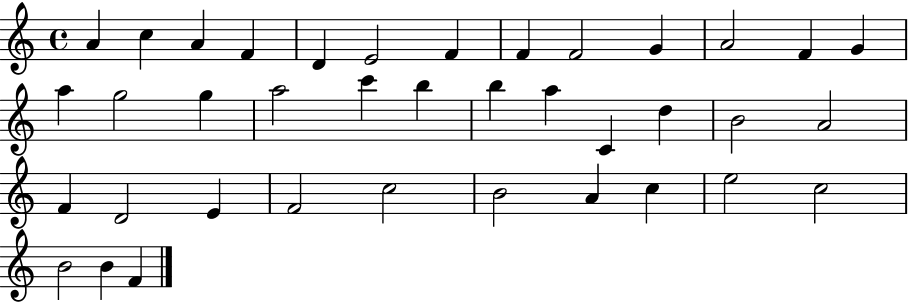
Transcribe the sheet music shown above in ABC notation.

X:1
T:
M:C
L:1/8
K:C
A2 c2 A2 F2 | D2 E4 F2 | F2 F4 G2 | A4 F2 G2 |
a2 g4 g2 | a4 c'2 b2 | b2 a2 C2 d2 | B4 A4 |
F2 D4 E2 | F4 c4 | B4 A2 c2 | e4 c4 |
B4 B2 F2 |]